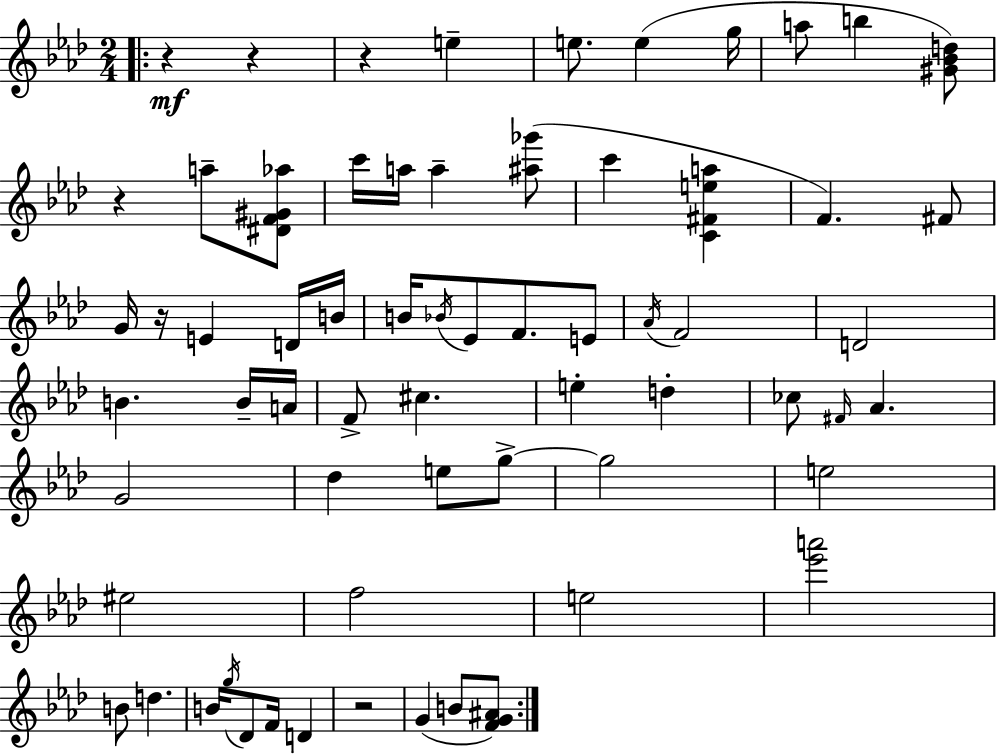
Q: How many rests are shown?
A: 6